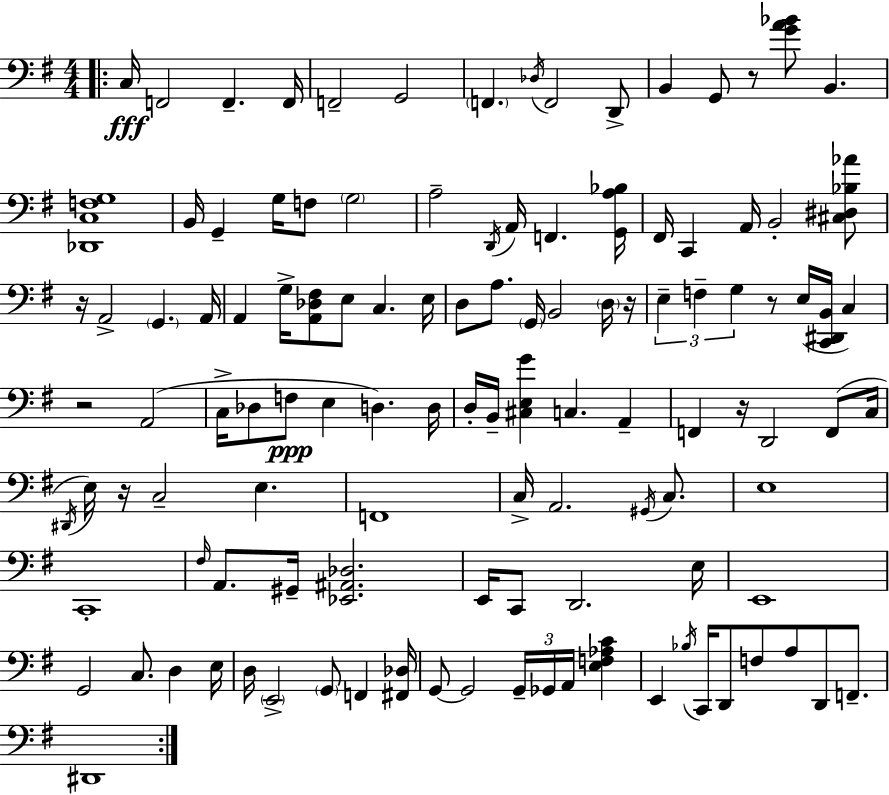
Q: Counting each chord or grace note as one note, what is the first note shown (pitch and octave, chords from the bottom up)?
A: C3